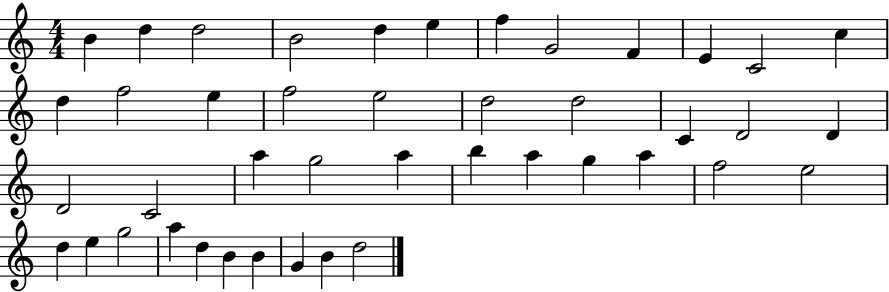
X:1
T:
M:4/4
L:1/8
K:C
B2 d2 d4 | B4 d2 e2 | f2 G4 F2 | E2 C4 c2 |
d2 f4 e2 | f4 e4 | d4 d4 | C2 D4 D2 |
D4 C4 | a2 g4 a2 | b2 a2 g2 a2 | f4 e4 |
d2 e2 g4 | a2 d2 B2 B2 | G2 B2 d4 |]